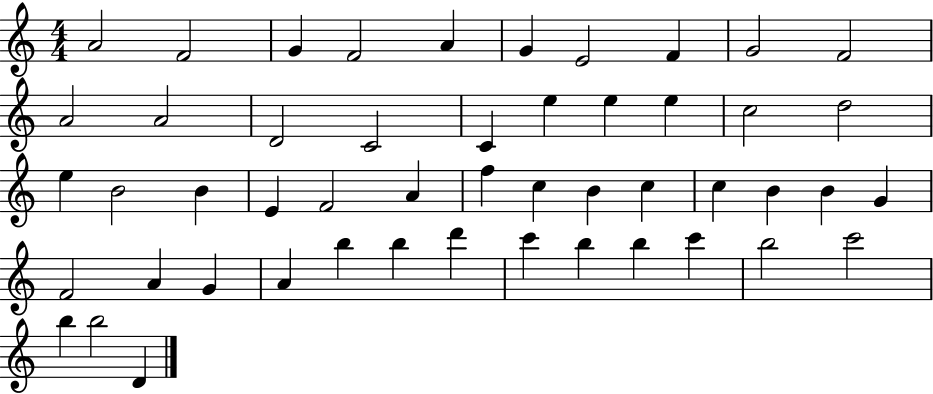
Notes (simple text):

A4/h F4/h G4/q F4/h A4/q G4/q E4/h F4/q G4/h F4/h A4/h A4/h D4/h C4/h C4/q E5/q E5/q E5/q C5/h D5/h E5/q B4/h B4/q E4/q F4/h A4/q F5/q C5/q B4/q C5/q C5/q B4/q B4/q G4/q F4/h A4/q G4/q A4/q B5/q B5/q D6/q C6/q B5/q B5/q C6/q B5/h C6/h B5/q B5/h D4/q